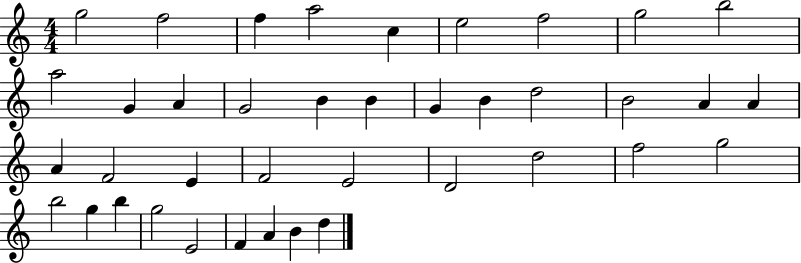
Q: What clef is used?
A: treble